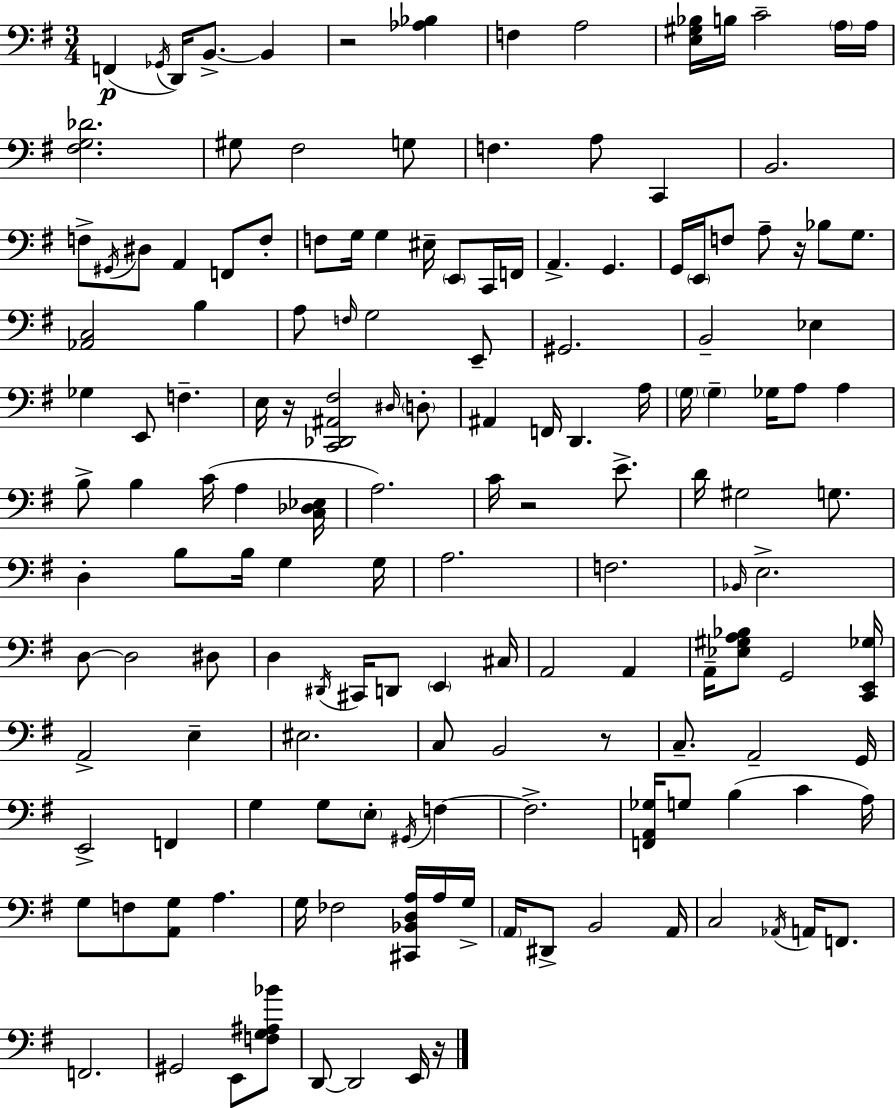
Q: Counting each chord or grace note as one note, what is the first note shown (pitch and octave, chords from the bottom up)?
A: F2